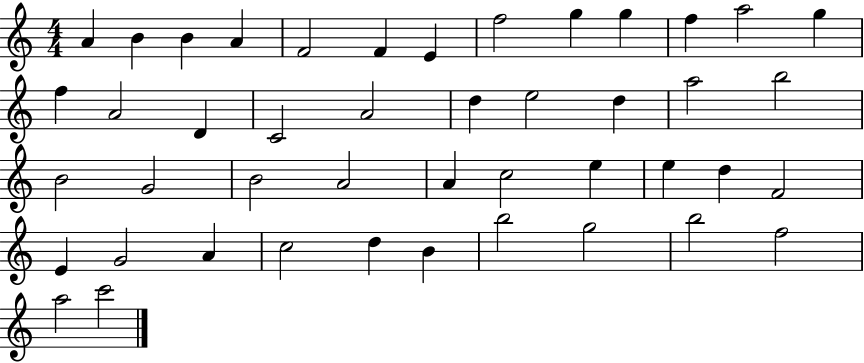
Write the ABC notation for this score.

X:1
T:
M:4/4
L:1/8
K:C
A2 B2 B2 A2 | F4 F2 E2 | f4 g2 g2 | f2 a4 g2 |
f2 A4 D2 | C4 A4 | d2 e4 d2 | a4 b4 |
B4 G4 | B4 A4 | A2 c4 e2 | e2 d2 F4 |
E2 G4 A2 | c4 d2 B2 | b4 g4 | b4 f4 |
a4 c'4 |]